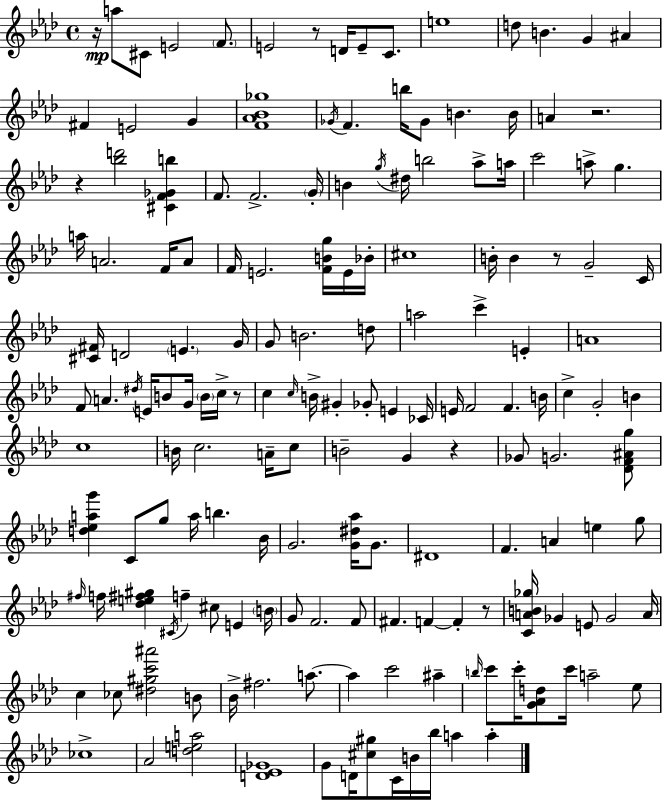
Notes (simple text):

R/s A5/e C#4/e E4/h F4/e. E4/h R/e D4/s E4/e C4/e. E5/w D5/e B4/q. G4/q A#4/q F#4/q E4/h G4/q [F4,Ab4,Bb4,Gb5]/w {Gb4/s} F4/q. B5/s Gb4/e B4/q. B4/s A4/q R/h. R/q [Bb5,D6]/h [C#4,F4,Gb4,B5]/q F4/e. F4/h. G4/s B4/q {G5/s} D#5/s B5/h Ab5/e A5/s C6/h A5/e G5/q. A5/s A4/h. F4/s A4/e F4/s E4/h. [F4,B4,G5]/s E4/s Bb4/s C#5/w B4/s B4/q R/e G4/h C4/s [C#4,F#4]/s D4/h E4/q. G4/s G4/e B4/h. D5/e A5/h C6/q E4/q A4/w F4/e A4/q. {D#5/s} E4/s B4/e G4/s B4/s C5/s R/e C5/q {C5/s} B4/s G#4/q Gb4/e E4/q Cb4/s E4/s F4/h F4/q. B4/s C5/q G4/h B4/q C5/w B4/s C5/h. A4/s C5/e B4/h G4/q R/q Gb4/e G4/h. [Db4,F4,A#4,G5]/e [D5,Eb5,A5,G6]/q C4/e G5/e A5/s B5/q. Bb4/s G4/h. [G4,D#5,Ab5]/s G4/e. D#4/w F4/q. A4/q E5/q G5/e {F#5/s} F5/s [Db5,E5,F#5,G#5]/q {C#4/s} F5/q C#5/e E4/q B4/s G4/e F4/h. F4/e F#4/q. F4/q F4/q R/e [C4,A4,B4,Gb5]/s Gb4/q E4/e Gb4/h A4/s C5/q Cb5/e [D#5,G#5,C6,A#6]/h B4/e Bb4/s F#5/h. A5/e. A5/q C6/h A#5/q {B5/s} C6/e C6/s [G4,Ab4,D5]/e C6/s A5/h Eb5/e Cb5/w Ab4/h [D5,E5,A5]/h [D4,Eb4,Gb4]/w G4/e D4/s [C#5,G#5]/e C4/s B4/s Bb5/s A5/q A5/q